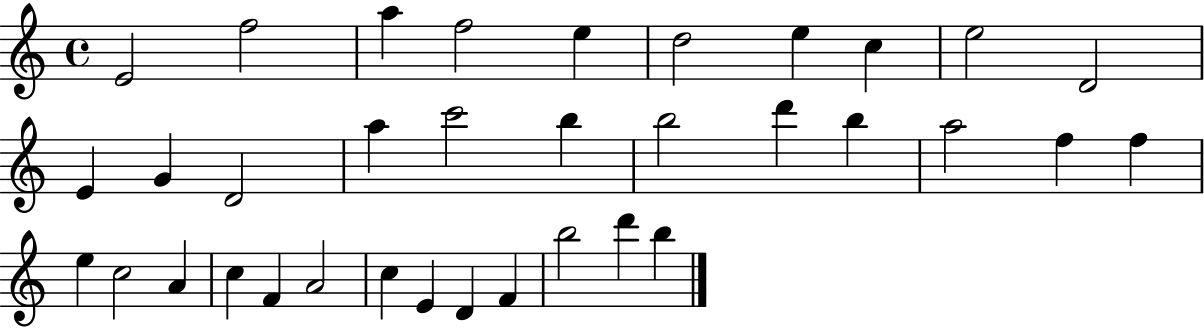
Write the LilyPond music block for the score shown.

{
  \clef treble
  \time 4/4
  \defaultTimeSignature
  \key c \major
  e'2 f''2 | a''4 f''2 e''4 | d''2 e''4 c''4 | e''2 d'2 | \break e'4 g'4 d'2 | a''4 c'''2 b''4 | b''2 d'''4 b''4 | a''2 f''4 f''4 | \break e''4 c''2 a'4 | c''4 f'4 a'2 | c''4 e'4 d'4 f'4 | b''2 d'''4 b''4 | \break \bar "|."
}